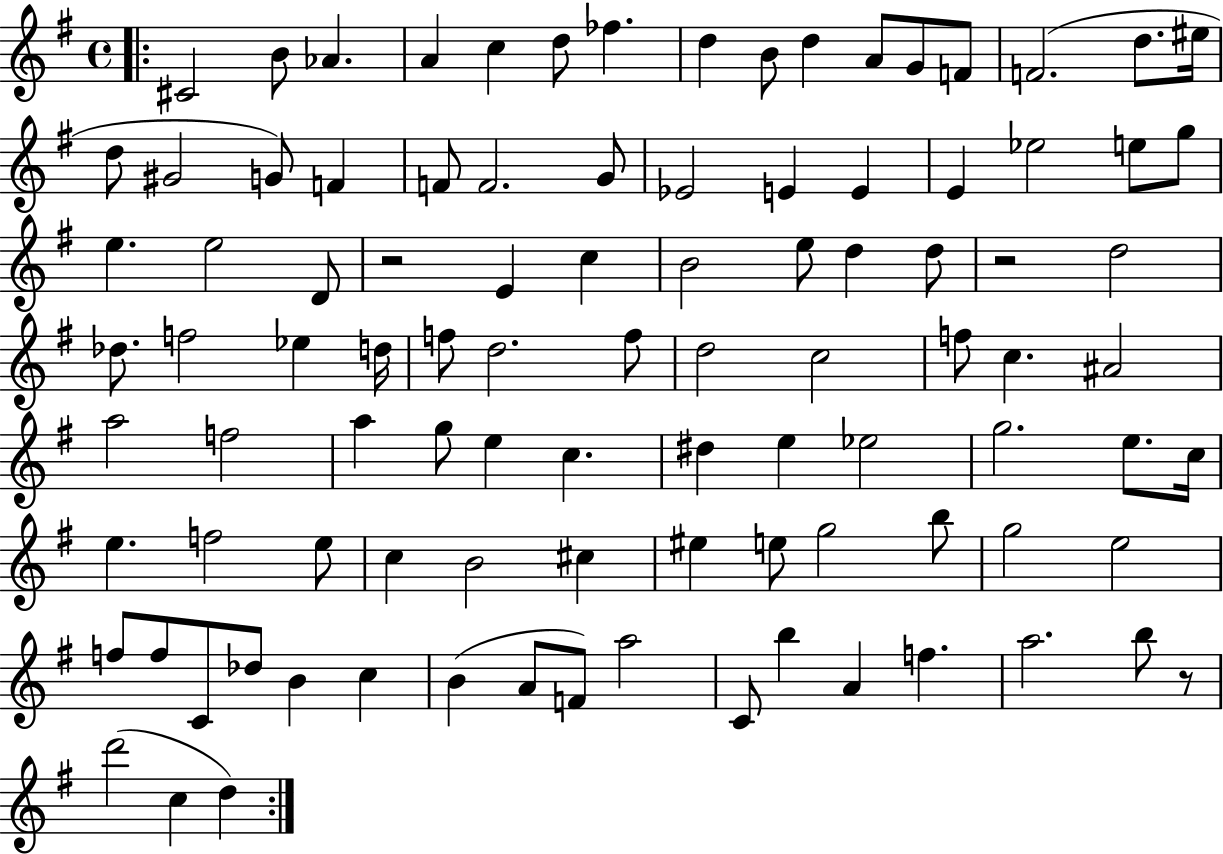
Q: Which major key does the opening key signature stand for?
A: G major